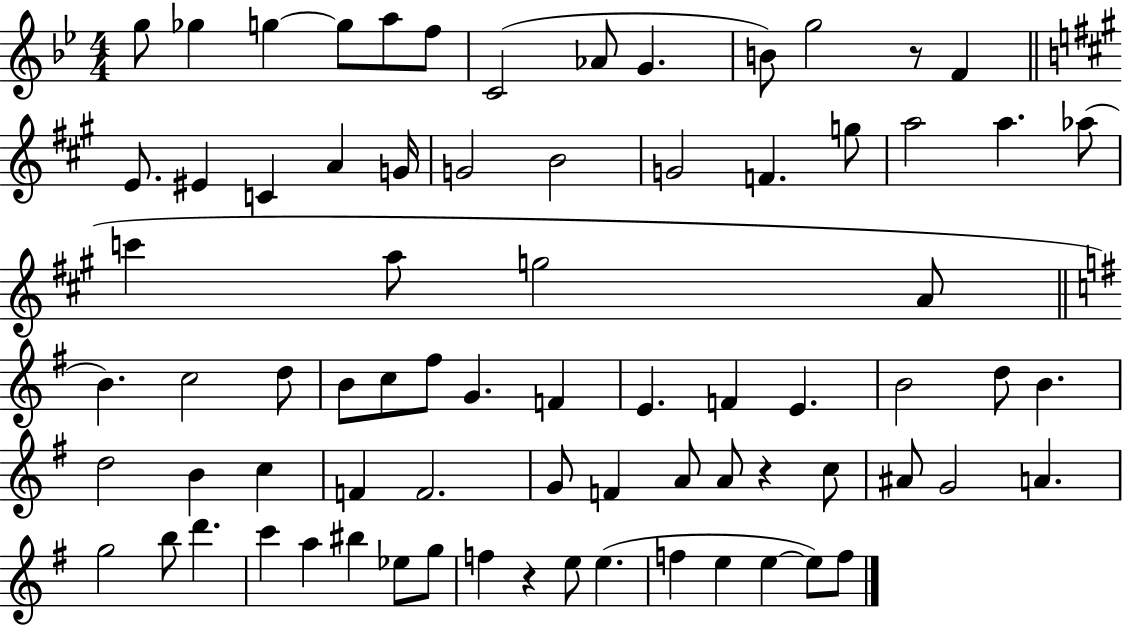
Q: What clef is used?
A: treble